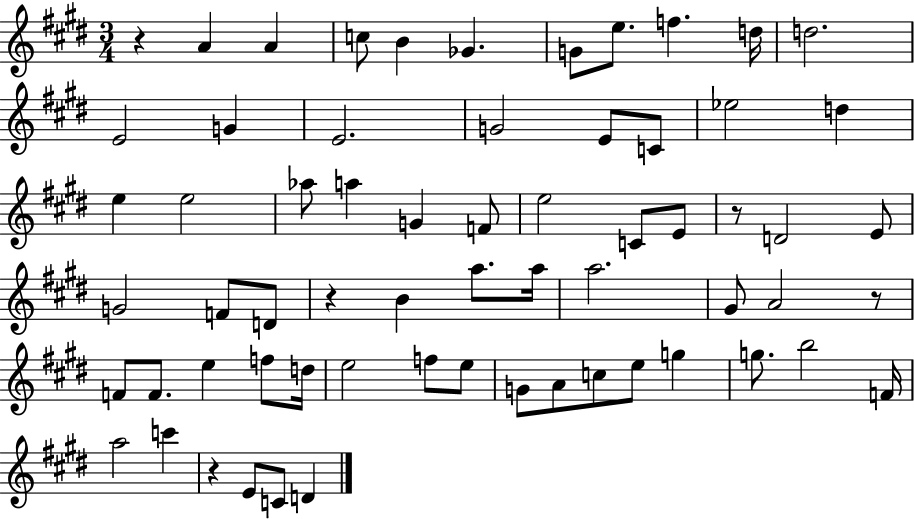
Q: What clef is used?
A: treble